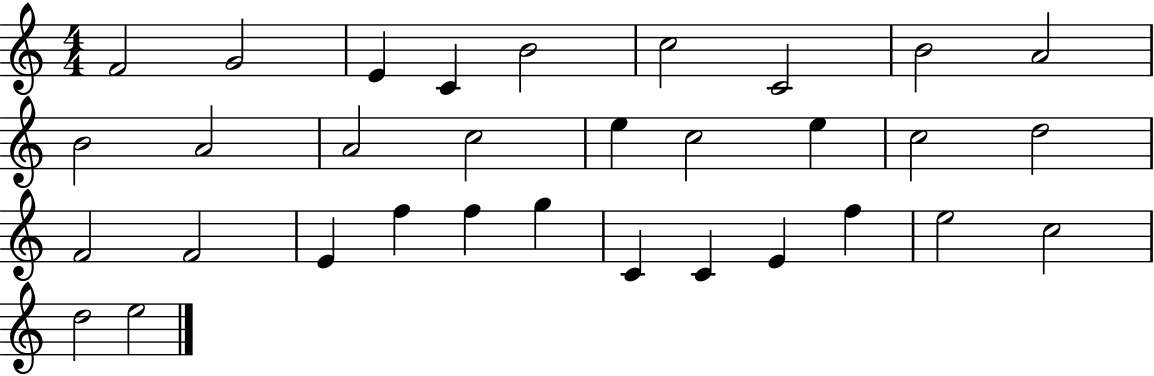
{
  \clef treble
  \numericTimeSignature
  \time 4/4
  \key c \major
  f'2 g'2 | e'4 c'4 b'2 | c''2 c'2 | b'2 a'2 | \break b'2 a'2 | a'2 c''2 | e''4 c''2 e''4 | c''2 d''2 | \break f'2 f'2 | e'4 f''4 f''4 g''4 | c'4 c'4 e'4 f''4 | e''2 c''2 | \break d''2 e''2 | \bar "|."
}